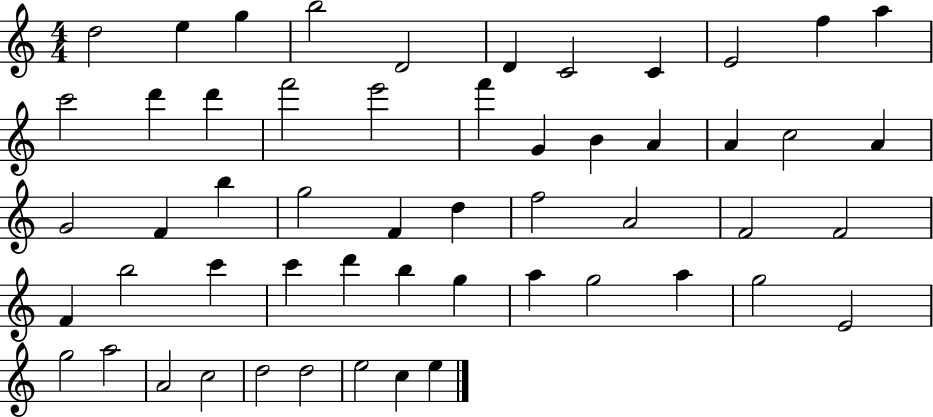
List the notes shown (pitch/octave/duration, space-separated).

D5/h E5/q G5/q B5/h D4/h D4/q C4/h C4/q E4/h F5/q A5/q C6/h D6/q D6/q F6/h E6/h F6/q G4/q B4/q A4/q A4/q C5/h A4/q G4/h F4/q B5/q G5/h F4/q D5/q F5/h A4/h F4/h F4/h F4/q B5/h C6/q C6/q D6/q B5/q G5/q A5/q G5/h A5/q G5/h E4/h G5/h A5/h A4/h C5/h D5/h D5/h E5/h C5/q E5/q